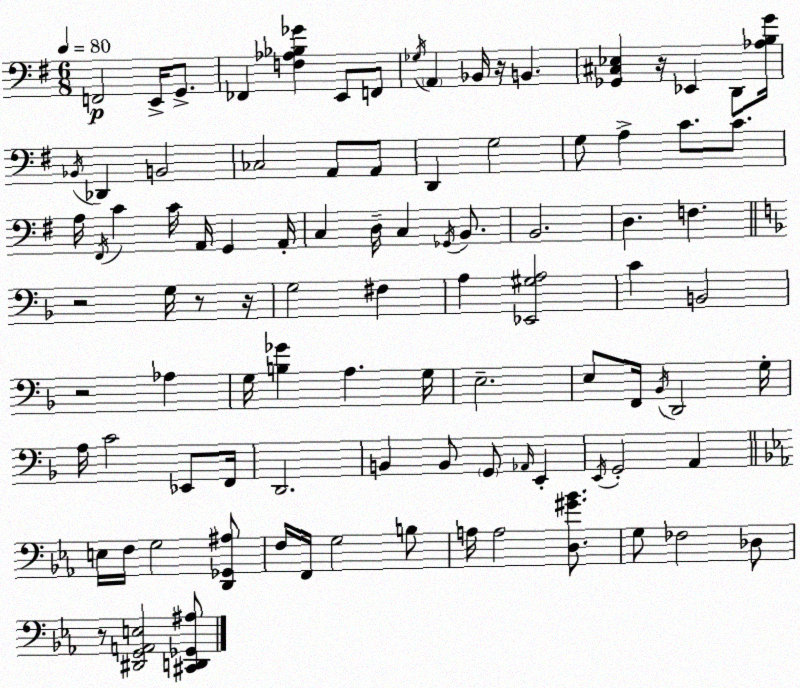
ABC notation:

X:1
T:
M:6/8
L:1/8
Q:1/4=80
K:Em clef=bass
!p!=F,,4 !accent!E,,/2 !accent!G,,3/2 | _F,,2 [=F,_A,_B,_G]2 E,, =F,, | {/_G,/2} A,,2 _B,,/2 z/2 =B,,3 | [_G,,^C,_E,]2 z/2 _E,,2 D,, [_A,B,=G]/2 |
{/_B,,/2} _D,,2 =B,,4 | _C,4 A,, A,, | D,,2 G,4 | G, !accent!A,2 C3/2 C3/2 |
A,/2 {/F,,/2} C2 C/2 A,,/2 G,,2 .A,,/2 | C,2 !tenuto!D,/2 C,2 {/_G,,/2} B,,3/2 | B,,6 | D,3 =F,3 ||
K:Dm clef=bass
z4 G,/2 z z/2 | G,4 ^F,2 | A,2 [_E,,^G,A,]4 | C2 =B,,4 |
z4 _A,2 | G,/2 [=B,_G]2 A,3 =G,/2 | !tenuto!E,6 | E, F,,/2 {/B,,/2} D,,4 .G,/2 |
A,/2 C4 _E,, F,,/2 | D,,6 | =B,,2 =B,, G,, {_A,,/2} .E,,2 | {/E,,/2} .G,,4 A,,2 ||
K:Eb clef=bass
=E,/2 F,/2 G,4 [D,,_G,,^A,] | F,/2 F,,/2 G,4 =B, | =A,/2 =A,4 [D,^GB]3/2 | G, _F,4 _D, |
z [^D,,G,,=A,,=E,]4 [^C,,=D,,_G,,^A,] |]